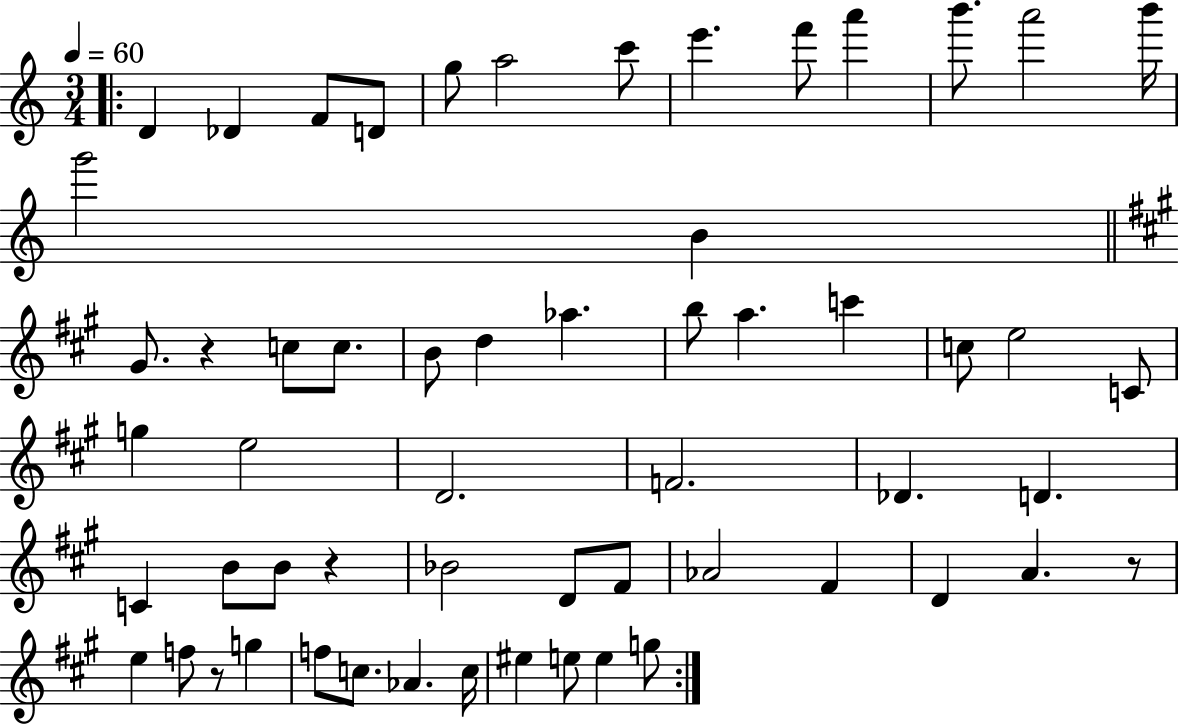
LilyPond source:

{
  \clef treble
  \numericTimeSignature
  \time 3/4
  \key c \major
  \tempo 4 = 60
  \repeat volta 2 { \bar ".|:" d'4 des'4 f'8 d'8 | g''8 a''2 c'''8 | e'''4. f'''8 a'''4 | b'''8. a'''2 b'''16 | \break g'''2 b'4 | \bar "||" \break \key a \major gis'8. r4 c''8 c''8. | b'8 d''4 aes''4. | b''8 a''4. c'''4 | c''8 e''2 c'8 | \break g''4 e''2 | d'2. | f'2. | des'4. d'4. | \break c'4 b'8 b'8 r4 | bes'2 d'8 fis'8 | aes'2 fis'4 | d'4 a'4. r8 | \break e''4 f''8 r8 g''4 | f''8 c''8. aes'4. c''16 | eis''4 e''8 e''4 g''8 | }
}